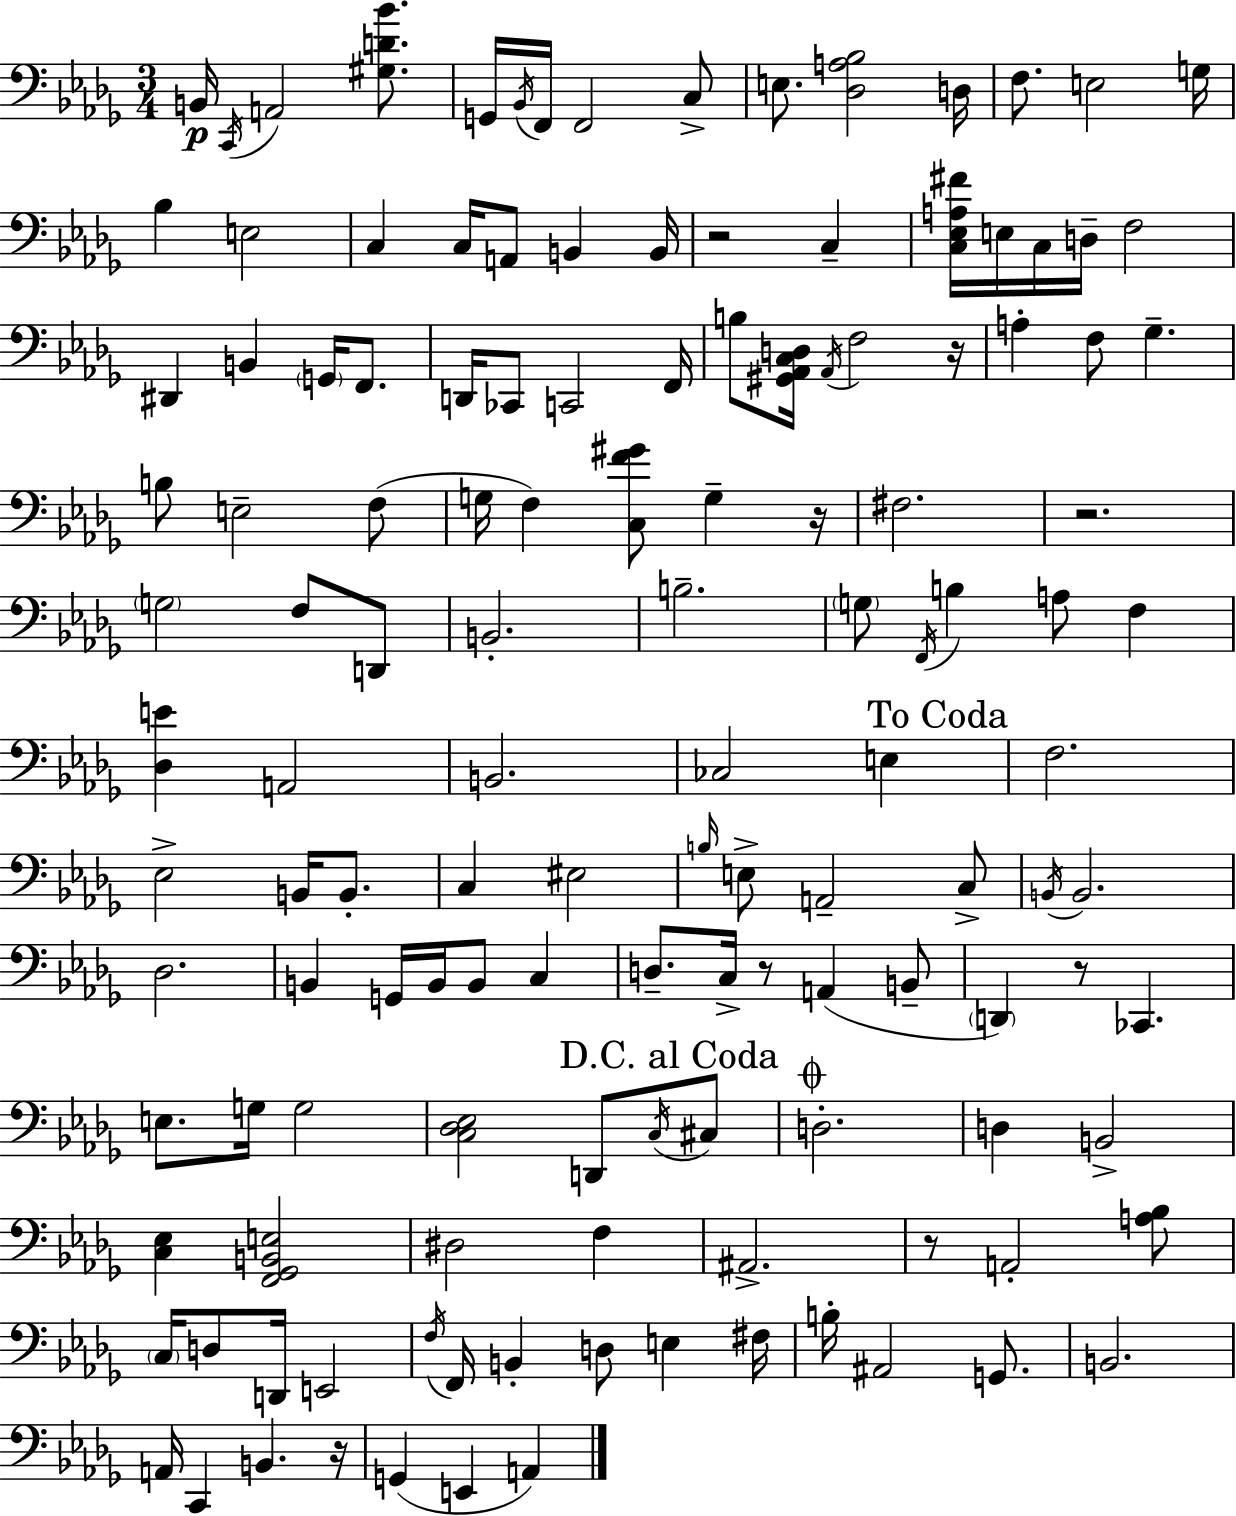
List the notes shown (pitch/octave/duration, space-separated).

B2/s {C2/s} A2/h [G#3,D4,Bb4]/e. G2/s {Bb2/s} F2/s F2/h C3/e E3/e. [Db3,A3,Bb3]/h D3/s F3/e. E3/h G3/s Bb3/q E3/h C3/q C3/s A2/e B2/q B2/s R/h C3/q [C3,Eb3,A3,F#4]/s E3/s C3/s D3/s F3/h D#2/q B2/q G2/s F2/e. D2/s Cb2/e C2/h F2/s B3/e [G#2,Ab2,C3,D3]/s {Ab2/s} F3/h R/s A3/q F3/e Gb3/q. B3/e E3/h F3/e G3/s F3/q [C3,F4,G#4]/e G3/q R/s F#3/h. R/h. G3/h F3/e D2/e B2/h. B3/h. G3/e {F2/s} B3/q A3/e F3/q [Db3,E4]/q A2/h B2/h. Cb3/h E3/q F3/h. Eb3/h B2/s B2/e. C3/q E#3/h {B3/s} E3/e A2/h C3/e {B2/s} B2/h. Db3/h. B2/q G2/s B2/s B2/e C3/q D3/e. C3/s R/e A2/q B2/e D2/q R/e Cb2/q. E3/e. G3/s G3/h [C3,Db3,Eb3]/h D2/e {C3/s} C#3/e D3/h. D3/q B2/h [C3,Eb3]/q [F2,Gb2,B2,E3]/h D#3/h F3/q A#2/h. R/e A2/h [A3,Bb3]/e C3/s D3/e D2/s E2/h {F3/s} F2/s B2/q D3/e E3/q F#3/s B3/s A#2/h G2/e. B2/h. A2/s C2/q B2/q. R/s G2/q E2/q A2/q